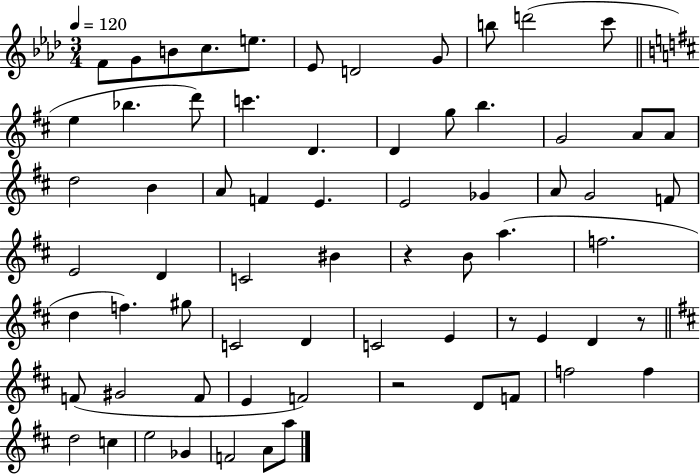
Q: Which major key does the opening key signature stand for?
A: Ab major